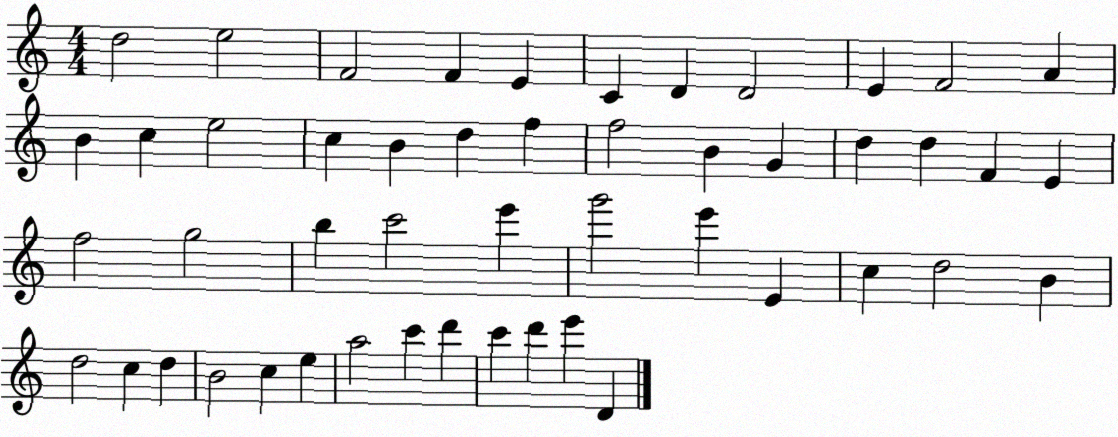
X:1
T:
M:4/4
L:1/8
K:C
d4 e4 | F4 F2 E2 | C2 D2 D4 | E2 F4 A2 |
B2 c2 e4 | c2 B2 d2 f2 | f4 B2 G2 | d2 d2 F2 E2 |
f4 g4 | b2 c'4 e'2 | g'4 e'2 E2 | c2 d4 B2 |
d4 c2 d2 | B4 c2 e2 | a4 c'2 d'2 | c'2 d'2 e'2 D2 |]